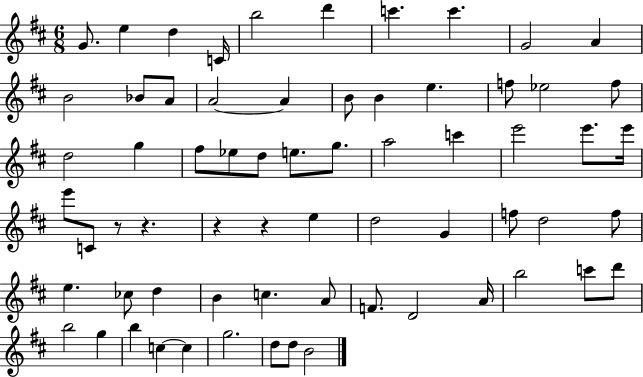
{
  \clef treble
  \numericTimeSignature
  \time 6/8
  \key d \major
  g'8. e''4 d''4 c'16 | b''2 d'''4 | c'''4. c'''4. | g'2 a'4 | \break b'2 bes'8 a'8 | a'2~ a'4 | b'8 b'4 e''4. | f''8 ees''2 f''8 | \break d''2 g''4 | fis''8 ees''8 d''8 e''8. g''8. | a''2 c'''4 | e'''2 e'''8. e'''16 | \break e'''8 c'8 r8 r4. | r4 r4 e''4 | d''2 g'4 | f''8 d''2 f''8 | \break e''4. ces''8 d''4 | b'4 c''4. a'8 | f'8. d'2 a'16 | b''2 c'''8 d'''8 | \break b''2 g''4 | b''4 c''4~ c''4 | g''2. | d''8 d''8 b'2 | \break \bar "|."
}